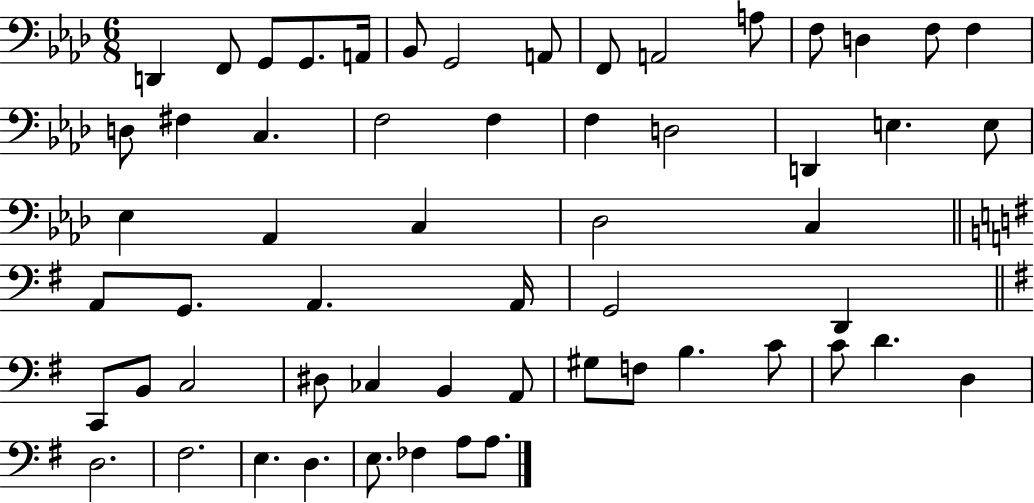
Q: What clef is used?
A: bass